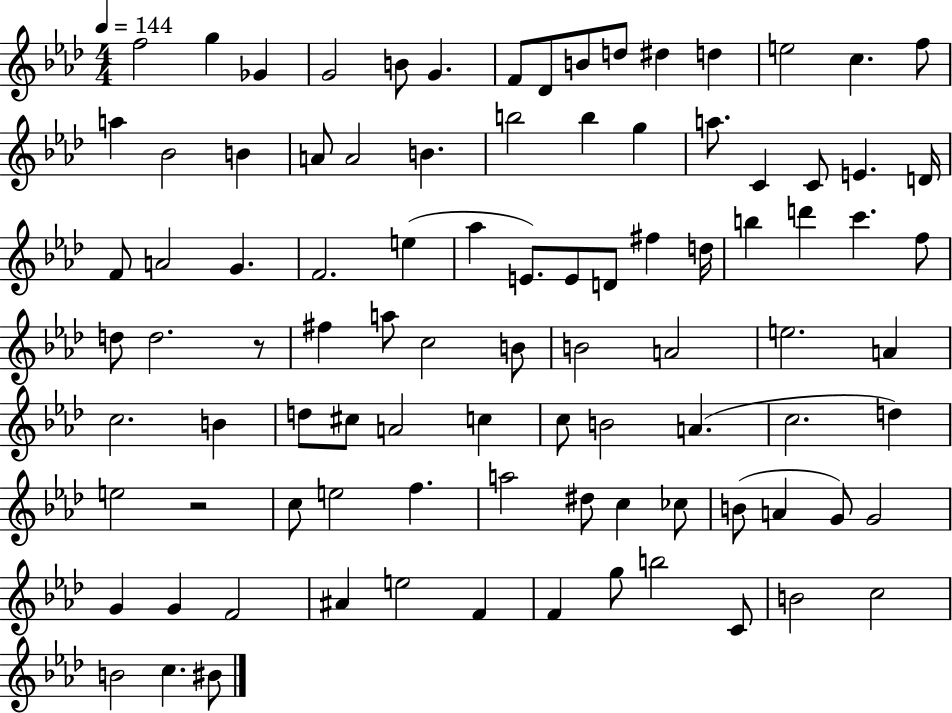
{
  \clef treble
  \numericTimeSignature
  \time 4/4
  \key aes \major
  \tempo 4 = 144
  f''2 g''4 ges'4 | g'2 b'8 g'4. | f'8 des'8 b'8 d''8 dis''4 d''4 | e''2 c''4. f''8 | \break a''4 bes'2 b'4 | a'8 a'2 b'4. | b''2 b''4 g''4 | a''8. c'4 c'8 e'4. d'16 | \break f'8 a'2 g'4. | f'2. e''4( | aes''4 e'8.) e'8 d'8 fis''4 d''16 | b''4 d'''4 c'''4. f''8 | \break d''8 d''2. r8 | fis''4 a''8 c''2 b'8 | b'2 a'2 | e''2. a'4 | \break c''2. b'4 | d''8 cis''8 a'2 c''4 | c''8 b'2 a'4.( | c''2. d''4) | \break e''2 r2 | c''8 e''2 f''4. | a''2 dis''8 c''4 ces''8 | b'8( a'4 g'8) g'2 | \break g'4 g'4 f'2 | ais'4 e''2 f'4 | f'4 g''8 b''2 c'8 | b'2 c''2 | \break b'2 c''4. bis'8 | \bar "|."
}